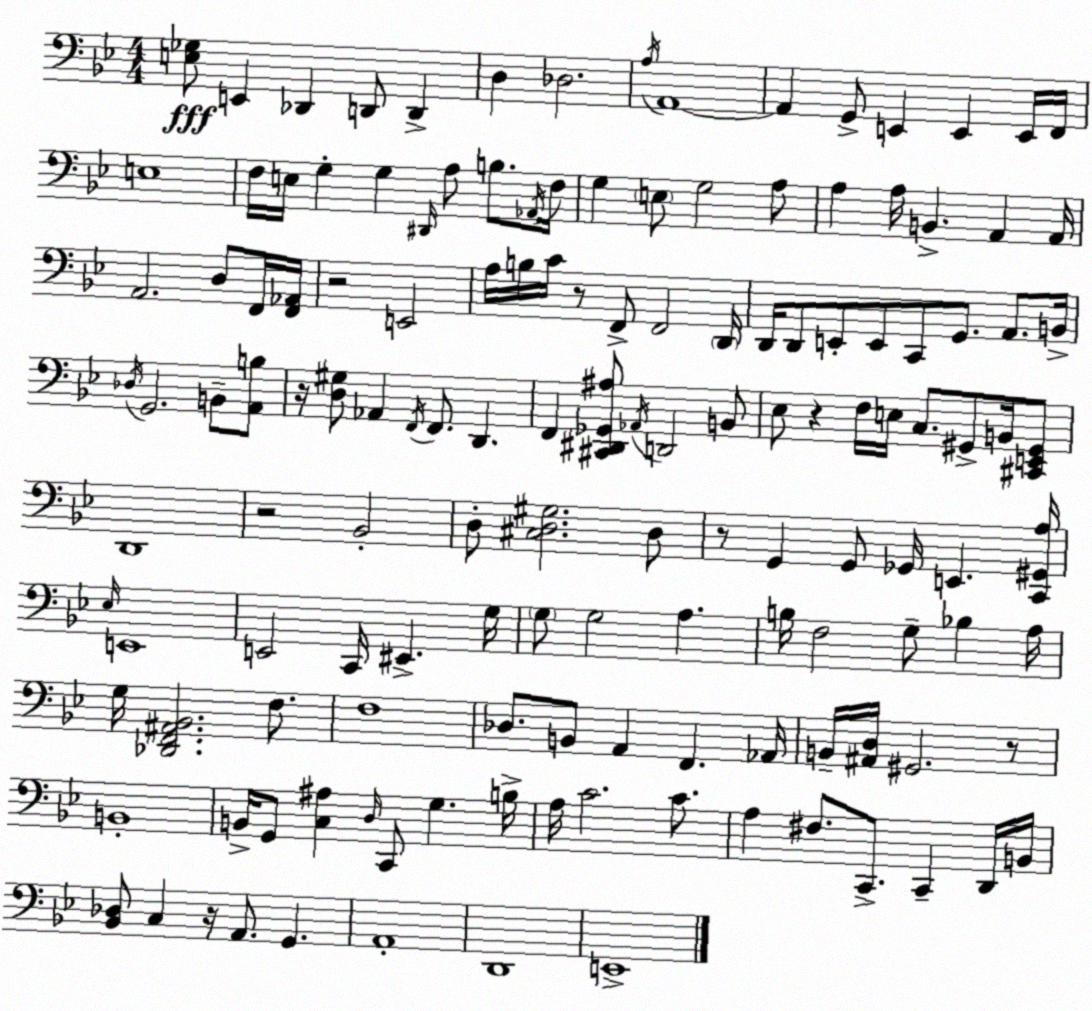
X:1
T:
M:4/4
L:1/8
K:Gm clef=bass
!fff![=E,_G,] =E,,2 _D,,2 =D,, !accent!=D,,2 | D,2 _D,6 | {/A,/2} A,,8- | A,,2 !accent!G,, =E,,2 =E,,2 =E,,/2 F,,/2 |
=E,8 | F,/2 =E,/2 .G,2 G,2 {^D,,/2} A, =B,3/2 {/_A,,/2} F,/2 | G,2 =E, G,4 A, | A,2 A,/2 !accent!=B,,3 A,,2 A,,/2 |
A,,6 D, F,,/2 [F,,_A,,]/2 | z4 =E,,4 | A,/2 =B,/2 C/2 z !accent!F,, F,,4 D,,/2 | D,,/2 D,, .=E,, =E,, C,, G,,3/2 A,,3/2 !accent!=B,,/2 |
{/_D,/2} G,,6 !tenuto!=B,, [A,,=B,] | z/2 [D,^G,] _A,,2 {/F,,/2} F,,3/2 D,,3 | F,,2 [^C,,^D,,_G,,^A,] {/_A,,/2} =D,,4 =B,, | E, z2 F,/2 =E,/2 C,3/2 !accent!^G,, =B,,/2 [^C,,=E,,^G,,] |
D,,8 | z4 .B,,4 | .D, [^C,D,^G,]6 D, | z G,,2 G,, _G,,/2 =E,,3 [C,,^G,,A,]/2 |
{E,/2} =E,,8 | =E,,4 C,,/2 !accent!^E,,3 G,/2 | G, G,4 A,3 | =B,/2 F,4 !tenuto!G, _B,2 A,/2 |
G,/2 [_D,,F,,^A,,B,,]6 F,3/2 | F,8 | _D,3/2 =B,, A,,2 F,,3 _A,,/2 | !tenuto!=B,,/2 [^A,,D,]/2 ^G,,6 z |
.=B,,8 | !accent!=B,,/2 G,, [C,^A,]2 {D,/2} C,, G,3 !accent!=B,/2 | A,/2 C6 C3/2 | A,2 ^F,3/2 !accent!C,,3/2 !tenuto!C,,2 D,,/2 =B,,/2 |
[B,,_D,] C,2 z/2 A,,3/2 G,,3 | .A,,8 | D,,8 | !accent!=E,,8 |]